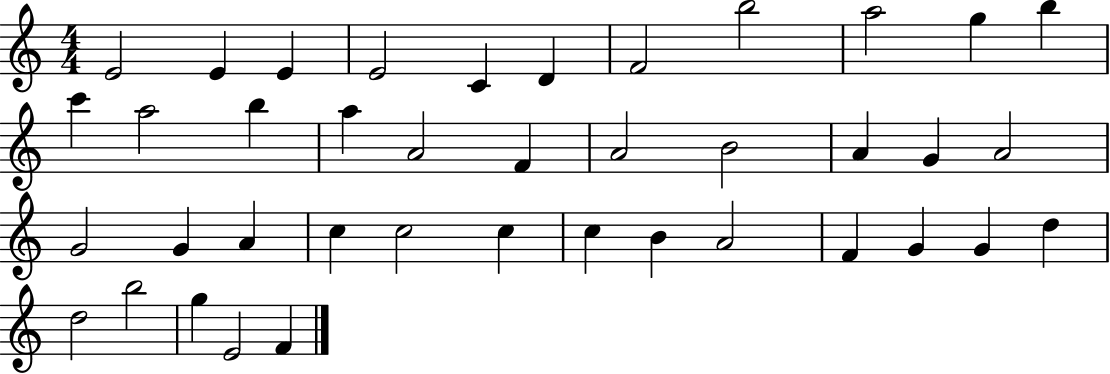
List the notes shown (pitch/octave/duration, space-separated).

E4/h E4/q E4/q E4/h C4/q D4/q F4/h B5/h A5/h G5/q B5/q C6/q A5/h B5/q A5/q A4/h F4/q A4/h B4/h A4/q G4/q A4/h G4/h G4/q A4/q C5/q C5/h C5/q C5/q B4/q A4/h F4/q G4/q G4/q D5/q D5/h B5/h G5/q E4/h F4/q